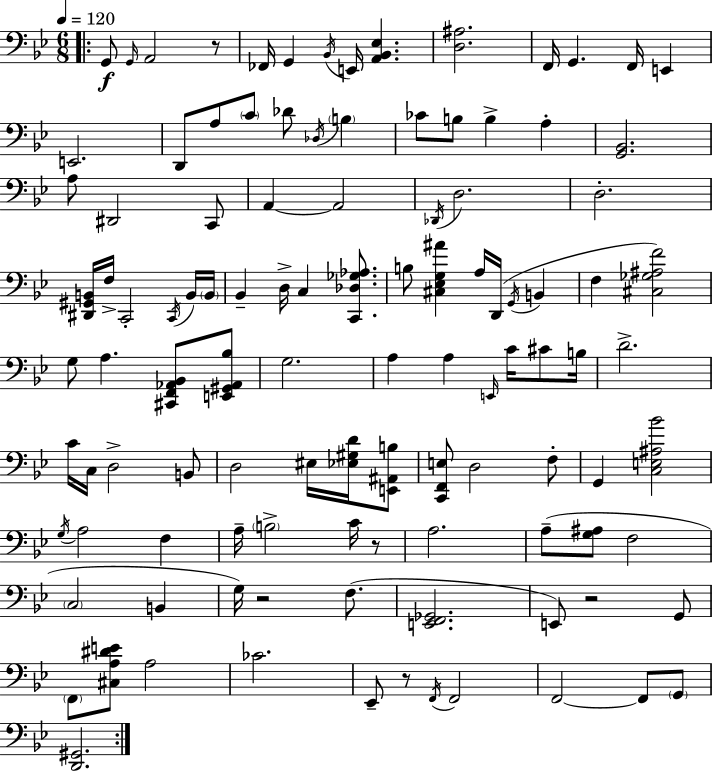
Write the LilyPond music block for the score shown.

{
  \clef bass
  \numericTimeSignature
  \time 6/8
  \key bes \major
  \tempo 4 = 120
  \repeat volta 2 { \bar ".|:" g,8\f \grace { g,16 } a,2 r8 | fes,16 g,4 \acciaccatura { bes,16 } e,16 <a, bes, ees>4. | <d ais>2. | f,16 g,4. f,16 e,4 | \break e,2. | d,8 a8 \parenthesize c'8 des'8 \acciaccatura { des16 } \parenthesize b4 | ces'8 b8 b4-> a4-. | <g, bes,>2. | \break a8 dis,2 c,8 | a,4~ a,2 | \acciaccatura { des,16 } d2. | d2.-. | \break <dis, gis, b,>16 f16-> c,2-. \acciaccatura { c,16 } b,16 \parenthesize b,16 | bes,4-- d16-> c4 <c, des ges aes>8. | b8 <cis ees g ais'>4 a16 d,16( \acciaccatura { g,16 } b,4 | f4 <cis ges ais f'>2) | \break g8 a4. <cis, f, aes, bes,>8 <e, gis, aes, bes>8 | g2. | a4 a4 \grace { e,16 } c'16 cis'8 b16 | d'2.-> | \break c'16 c16 d2-> b,8 | d2 eis16 <ees gis d'>16 <e, ais, b>8 | <c, f, e>8 d2 f8-. | g,4 <c e ais bes'>2 | \break \acciaccatura { g16 } a2 f4 | a16-- \parenthesize b2-> c'16 r8 | a2. | a8--( <g ais>8 f2 | \break \parenthesize c2 b,4 | g16) r2 f8.( | <e, f, ges,>2. | e,8) r2 g,8 | \break \parenthesize f,8 <cis a dis' e'>8 a2 | ces'2. | ees,8-- r8 \acciaccatura { f,16 } f,2 | f,2~ f,8 \parenthesize g,8 | \break <d, gis,>2. | }
}